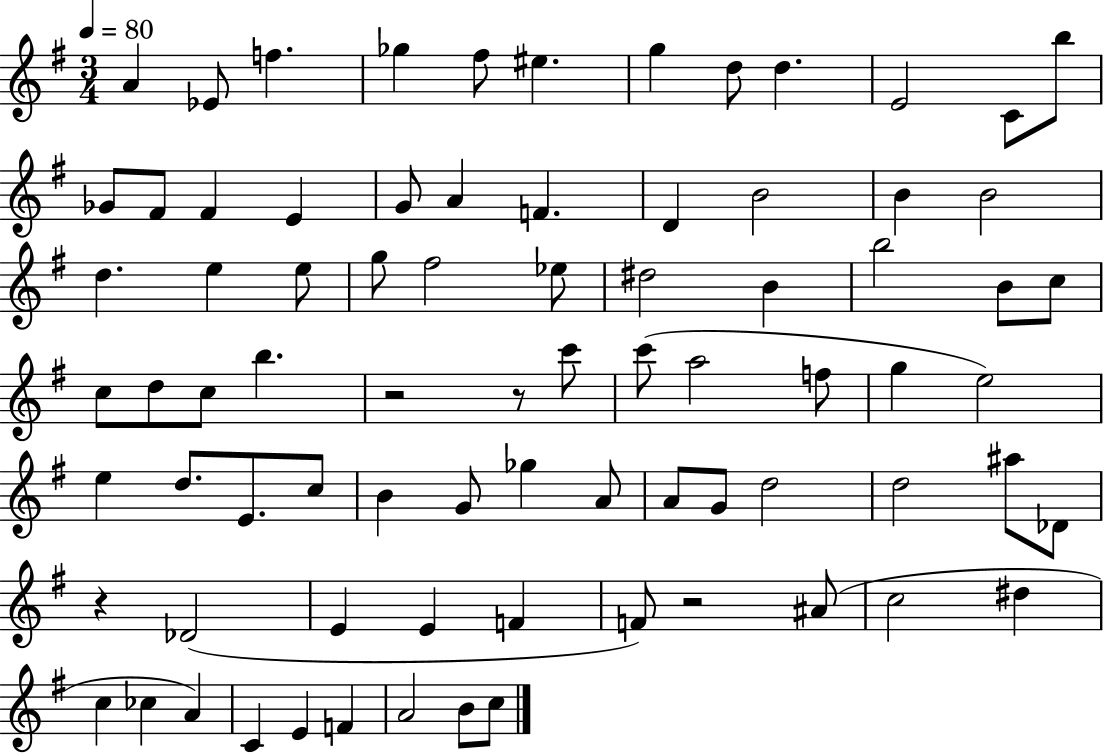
X:1
T:
M:3/4
L:1/8
Q:1/4=80
K:G
A2 _E =f3 | _g2 f ^e3 | g2 d d3 | E4 C b |
_G F F2 E2 | G A2 =F3 | D2 B4 | B2 B4 |
d3 e2 e | g f4 _e | ^d4 B2 | b4 B c |
c d c b3 | z4 z c' | (c' a4 =f | g2 e4) |
e2 d3/2 E3/2 c | B2 G _g2 A | A G d4 | d4 ^a _D |
z2 (_D4 | E2 E2 =F2 | =F) z4 (^A | c4 ^d2 |
c2 _c2 A2) | C2 E2 =F2 | A4 B c |]